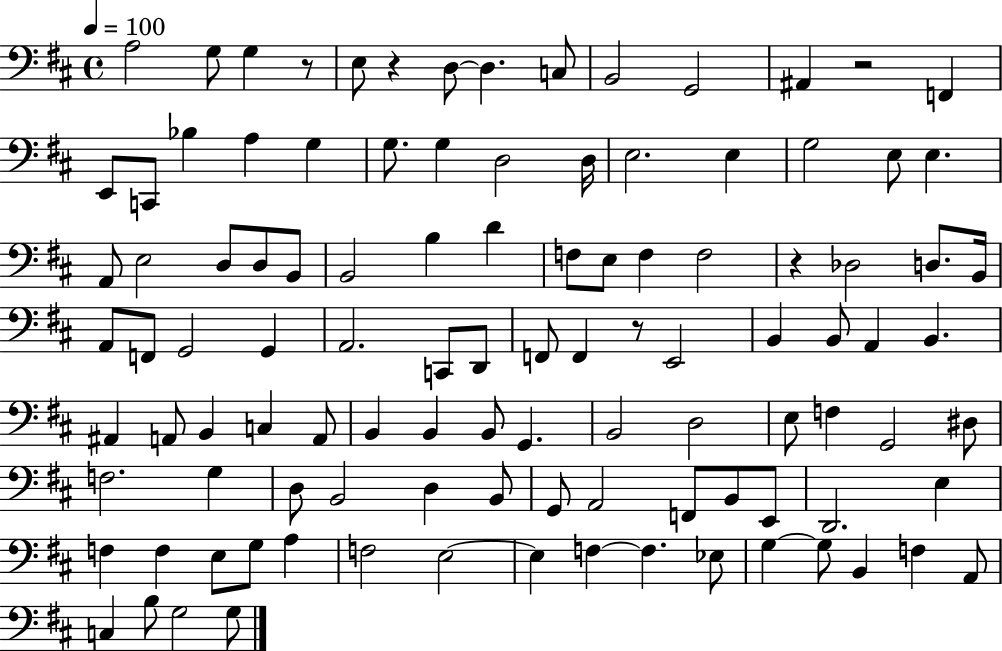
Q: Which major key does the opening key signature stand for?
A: D major